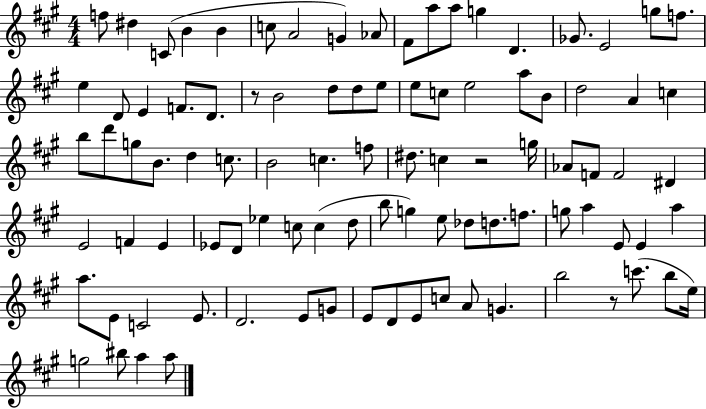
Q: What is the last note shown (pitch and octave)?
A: A5